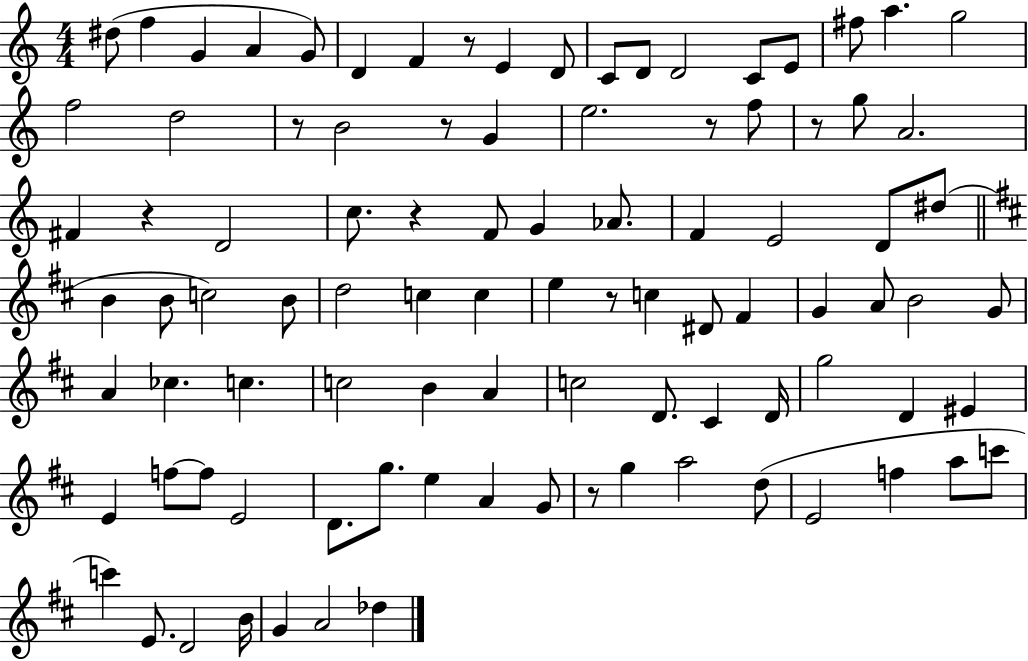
{
  \clef treble
  \numericTimeSignature
  \time 4/4
  \key c \major
  dis''8( f''4 g'4 a'4 g'8) | d'4 f'4 r8 e'4 d'8 | c'8 d'8 d'2 c'8 e'8 | fis''8 a''4. g''2 | \break f''2 d''2 | r8 b'2 r8 g'4 | e''2. r8 f''8 | r8 g''8 a'2. | \break fis'4 r4 d'2 | c''8. r4 f'8 g'4 aes'8. | f'4 e'2 d'8 dis''8( | \bar "||" \break \key d \major b'4 b'8 c''2) b'8 | d''2 c''4 c''4 | e''4 r8 c''4 dis'8 fis'4 | g'4 a'8 b'2 g'8 | \break a'4 ces''4. c''4. | c''2 b'4 a'4 | c''2 d'8. cis'4 d'16 | g''2 d'4 eis'4 | \break e'4 f''8~ f''8 e'2 | d'8. g''8. e''4 a'4 g'8 | r8 g''4 a''2 d''8( | e'2 f''4 a''8 c'''8 | \break c'''4) e'8. d'2 b'16 | g'4 a'2 des''4 | \bar "|."
}